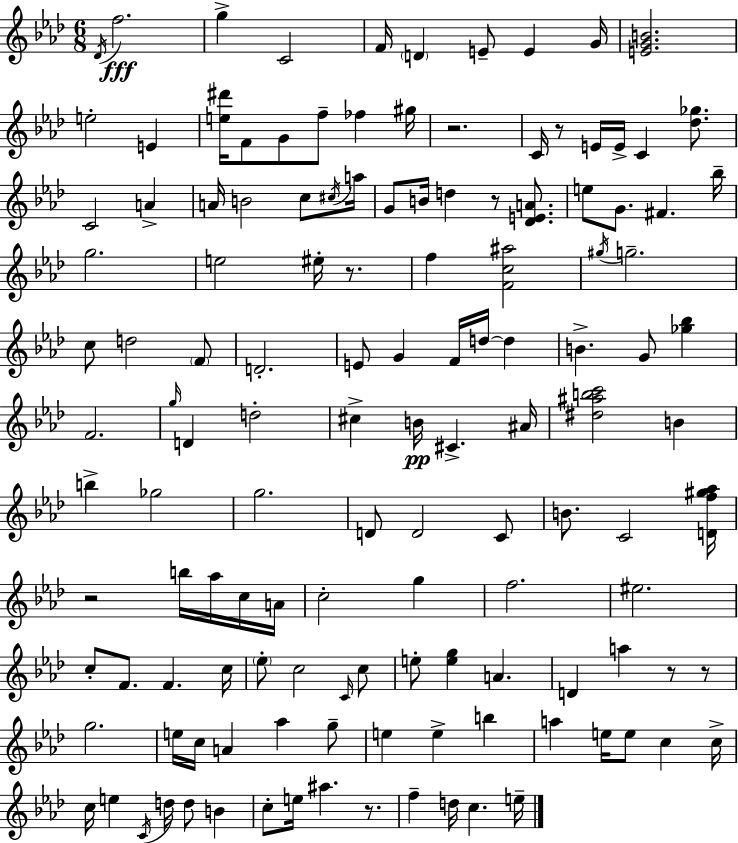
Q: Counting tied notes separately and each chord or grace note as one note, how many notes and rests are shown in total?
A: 132